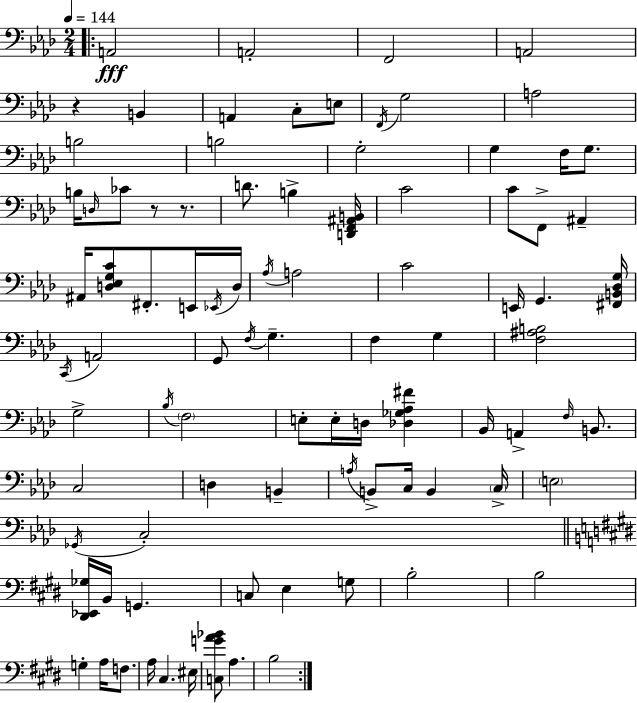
A2/h A2/h F2/h A2/h R/q B2/q A2/q C3/e E3/e {F2/s} G3/h A3/h B3/h B3/h G3/h G3/q F3/s G3/e. B3/s {D3/s} Cb4/e R/e R/e. D4/e. B3/q [D2,F2,A#2,B2]/s C4/h C4/e F2/e A#2/q A#2/s [D3,Eb3,G3,C4]/e F#2/e. E2/s {Eb2/s} D3/s {Ab3/s} A3/h C4/h E2/s G2/q. [F#2,B2,Db3,G3]/s {C2/s} A2/h G2/e {F3/s} G3/q. F3/q G3/q [F3,A#3,B3]/h G3/h {Bb3/s} F3/h E3/e E3/s D3/s [Db3,Gb3,Ab3,F#4]/q Bb2/s A2/q {F3/s} B2/e. C3/h D3/q B2/q {A3/s} B2/e C3/s B2/q C3/s E3/h {Gb2/s} C3/h [D#2,Eb2,Gb3]/s B2/s G2/q. C3/e E3/q G3/e B3/h B3/h G3/q A3/s F3/e. A3/s C#3/q. E#3/s [C3,G4,A4,Bb4]/e A3/q. B3/h